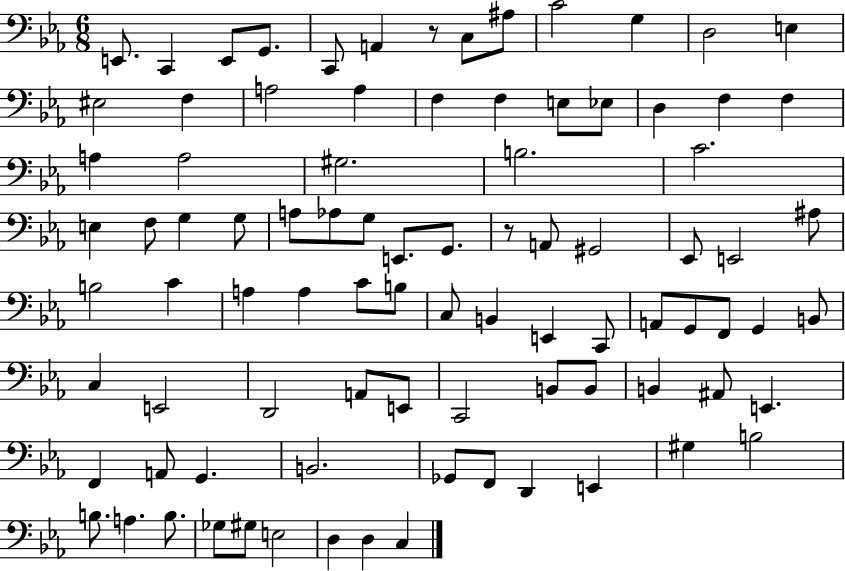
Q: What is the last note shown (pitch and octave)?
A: C3